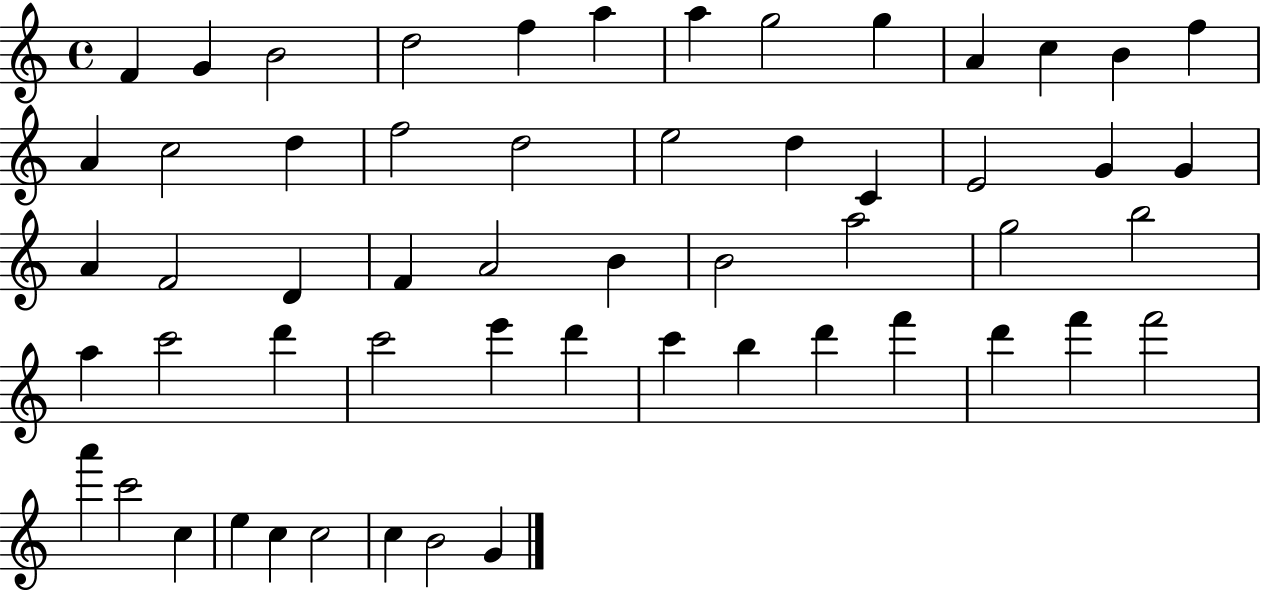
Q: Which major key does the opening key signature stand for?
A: C major